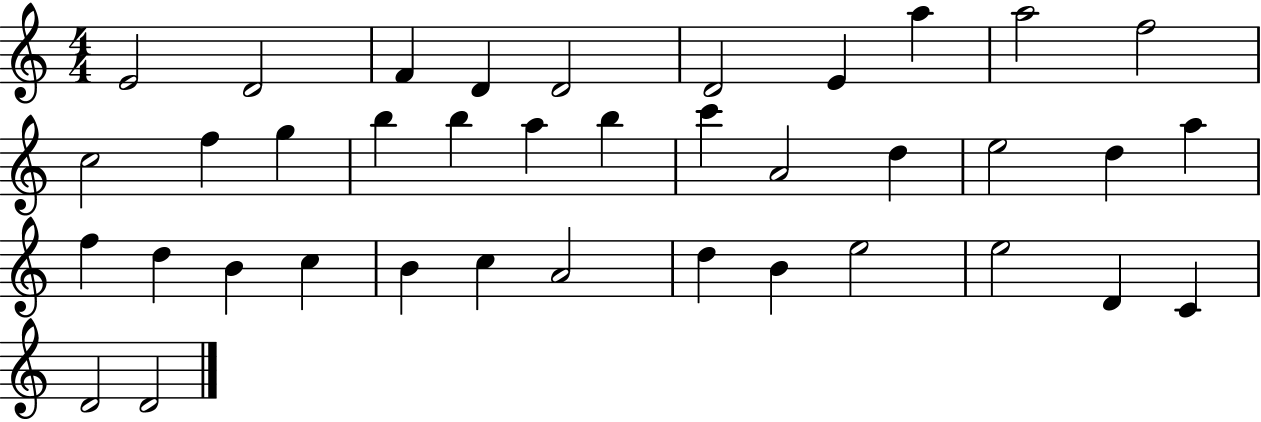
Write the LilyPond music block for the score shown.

{
  \clef treble
  \numericTimeSignature
  \time 4/4
  \key c \major
  e'2 d'2 | f'4 d'4 d'2 | d'2 e'4 a''4 | a''2 f''2 | \break c''2 f''4 g''4 | b''4 b''4 a''4 b''4 | c'''4 a'2 d''4 | e''2 d''4 a''4 | \break f''4 d''4 b'4 c''4 | b'4 c''4 a'2 | d''4 b'4 e''2 | e''2 d'4 c'4 | \break d'2 d'2 | \bar "|."
}